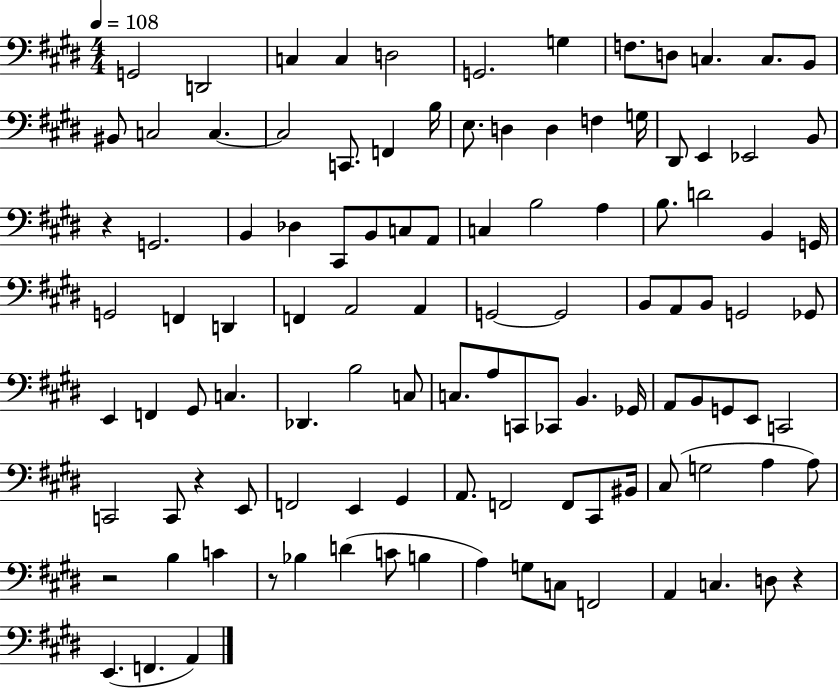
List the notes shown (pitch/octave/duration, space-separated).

G2/h D2/h C3/q C3/q D3/h G2/h. G3/q F3/e. D3/e C3/q. C3/e. B2/e B#2/e C3/h C3/q. C3/h C2/e. F2/q B3/s E3/e. D3/q D3/q F3/q G3/s D#2/e E2/q Eb2/h B2/e R/q G2/h. B2/q Db3/q C#2/e B2/e C3/e A2/e C3/q B3/h A3/q B3/e. D4/h B2/q G2/s G2/h F2/q D2/q F2/q A2/h A2/q G2/h G2/h B2/e A2/e B2/e G2/h Gb2/e E2/q F2/q G#2/e C3/q. Db2/q. B3/h C3/e C3/e. A3/e C2/e Cb2/e B2/q. Gb2/s A2/e B2/e G2/e E2/e C2/h C2/h C2/e R/q E2/e F2/h E2/q G#2/q A2/e. F2/h F2/e C#2/e B#2/s C#3/e G3/h A3/q A3/e R/h B3/q C4/q R/e Bb3/q D4/q C4/e B3/q A3/q G3/e C3/e F2/h A2/q C3/q. D3/e R/q E2/q. F2/q. A2/q